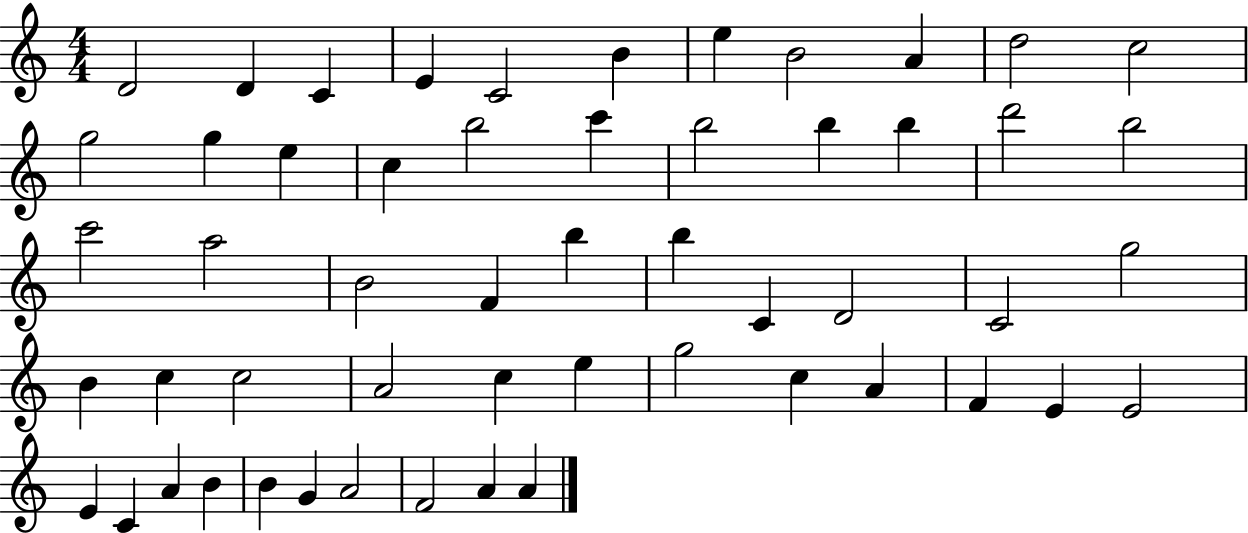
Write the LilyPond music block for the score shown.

{
  \clef treble
  \numericTimeSignature
  \time 4/4
  \key c \major
  d'2 d'4 c'4 | e'4 c'2 b'4 | e''4 b'2 a'4 | d''2 c''2 | \break g''2 g''4 e''4 | c''4 b''2 c'''4 | b''2 b''4 b''4 | d'''2 b''2 | \break c'''2 a''2 | b'2 f'4 b''4 | b''4 c'4 d'2 | c'2 g''2 | \break b'4 c''4 c''2 | a'2 c''4 e''4 | g''2 c''4 a'4 | f'4 e'4 e'2 | \break e'4 c'4 a'4 b'4 | b'4 g'4 a'2 | f'2 a'4 a'4 | \bar "|."
}